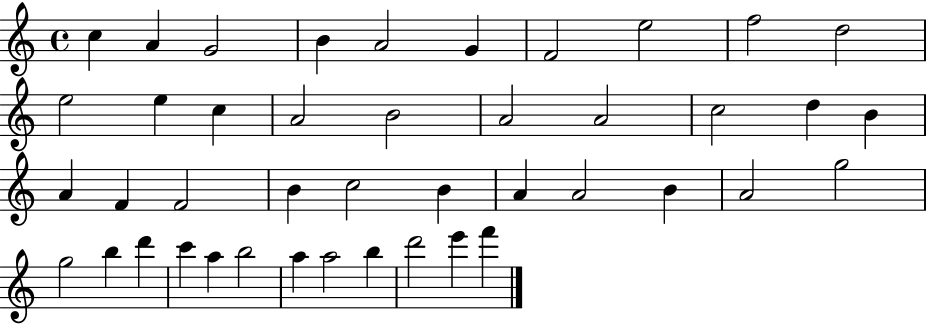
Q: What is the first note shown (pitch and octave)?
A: C5